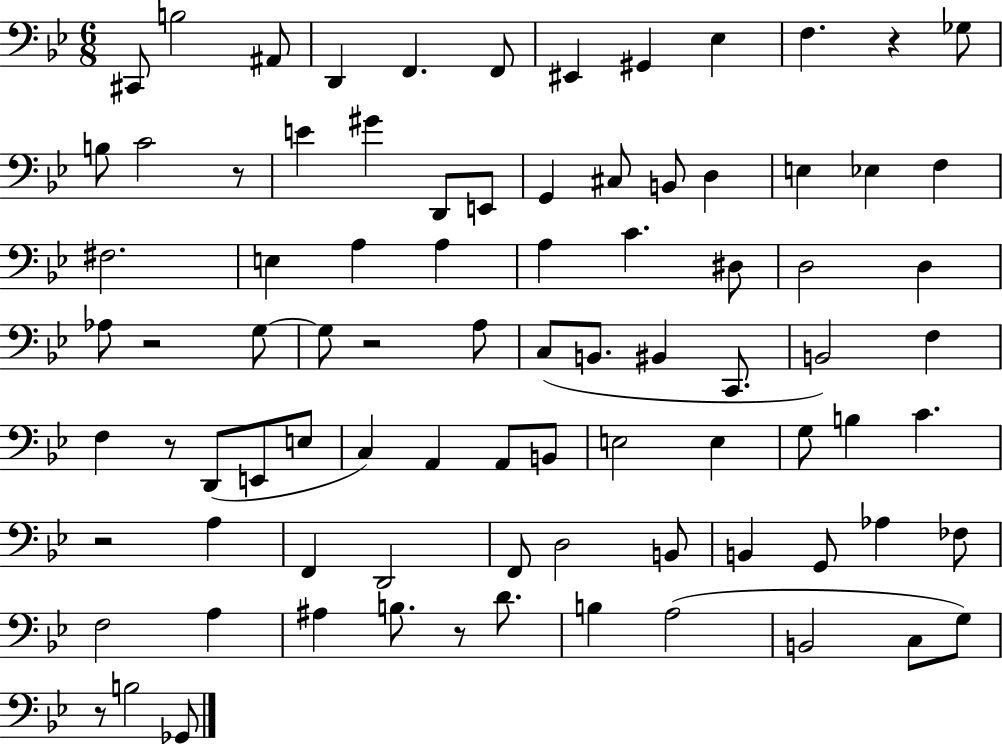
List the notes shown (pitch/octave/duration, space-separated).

C#2/e B3/h A#2/e D2/q F2/q. F2/e E#2/q G#2/q Eb3/q F3/q. R/q Gb3/e B3/e C4/h R/e E4/q G#4/q D2/e E2/e G2/q C#3/e B2/e D3/q E3/q Eb3/q F3/q F#3/h. E3/q A3/q A3/q A3/q C4/q. D#3/e D3/h D3/q Ab3/e R/h G3/e G3/e R/h A3/e C3/e B2/e. B#2/q C2/e. B2/h F3/q F3/q R/e D2/e E2/e E3/e C3/q A2/q A2/e B2/e E3/h E3/q G3/e B3/q C4/q. R/h A3/q F2/q D2/h F2/e D3/h B2/e B2/q G2/e Ab3/q Fb3/e F3/h A3/q A#3/q B3/e. R/e D4/e. B3/q A3/h B2/h C3/e G3/e R/e B3/h Gb2/e